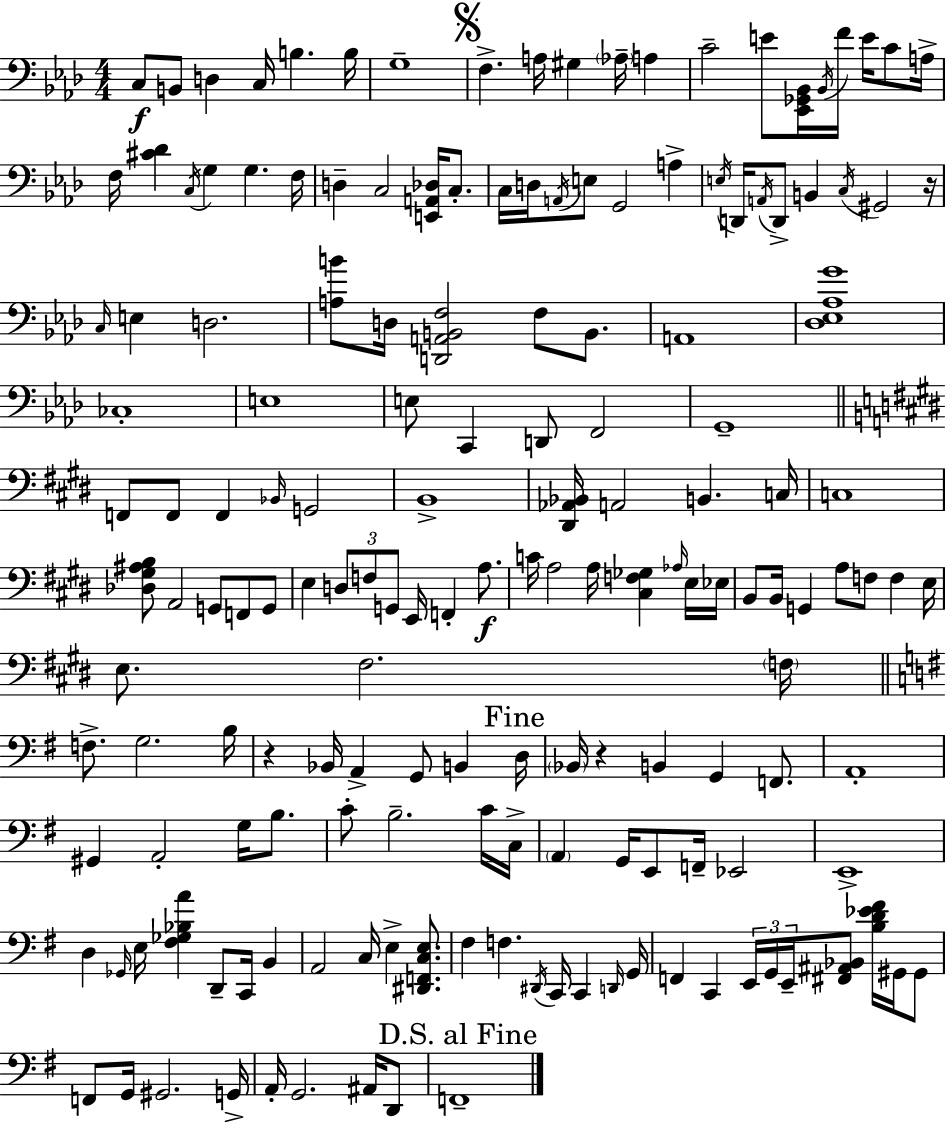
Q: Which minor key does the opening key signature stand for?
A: F minor